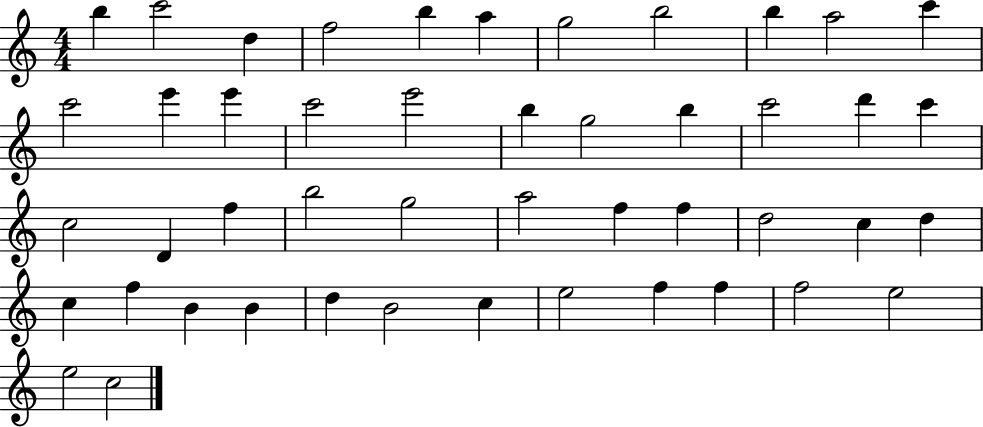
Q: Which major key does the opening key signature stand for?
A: C major